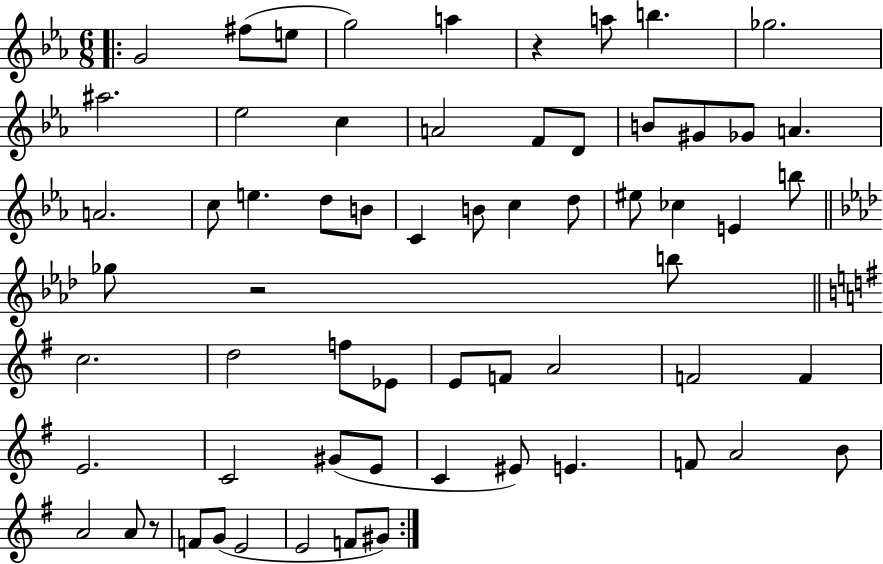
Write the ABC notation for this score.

X:1
T:
M:6/8
L:1/8
K:Eb
|: G4 (^f =e | g4) =a2 | z2 =a =b3 | _g6 |
^a6 | e4 c2 | =A4 F D | =B ^G _G =A3 |
=A6 | c =e3 d =B | C2 =B c2 d | ^e _c2 =E2 =b ||
K:Ab
_g z4 =b ||
K:G
c6 | d4 =f _E | E =F A4 | =F4 =F2 |
E6 | C4 (^G E | C2 ^E) =E3 | =F A4 B |
A4 A z | =F (G E4 | E4 =F ^G) :|